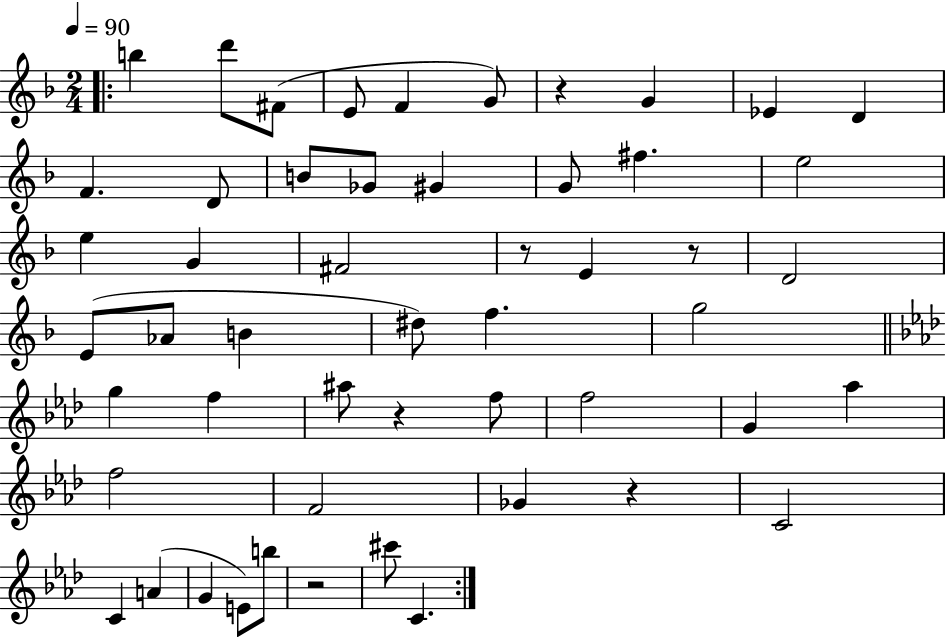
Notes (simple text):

B5/q D6/e F#4/e E4/e F4/q G4/e R/q G4/q Eb4/q D4/q F4/q. D4/e B4/e Gb4/e G#4/q G4/e F#5/q. E5/h E5/q G4/q F#4/h R/e E4/q R/e D4/h E4/e Ab4/e B4/q D#5/e F5/q. G5/h G5/q F5/q A#5/e R/q F5/e F5/h G4/q Ab5/q F5/h F4/h Gb4/q R/q C4/h C4/q A4/q G4/q E4/e B5/e R/h C#6/e C4/q.